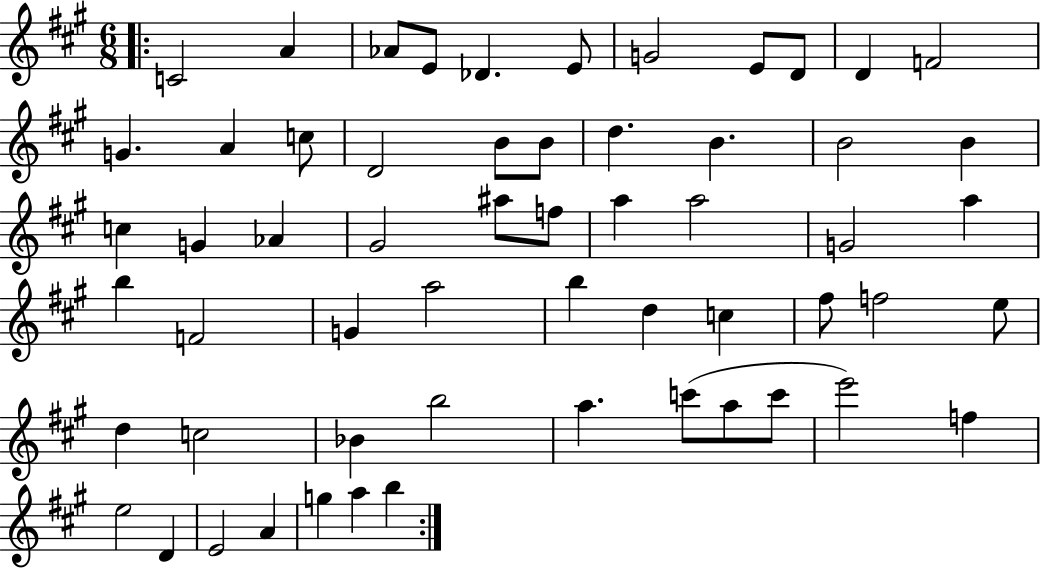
{
  \clef treble
  \numericTimeSignature
  \time 6/8
  \key a \major
  \repeat volta 2 { \bar ".|:" c'2 a'4 | aes'8 e'8 des'4. e'8 | g'2 e'8 d'8 | d'4 f'2 | \break g'4. a'4 c''8 | d'2 b'8 b'8 | d''4. b'4. | b'2 b'4 | \break c''4 g'4 aes'4 | gis'2 ais''8 f''8 | a''4 a''2 | g'2 a''4 | \break b''4 f'2 | g'4 a''2 | b''4 d''4 c''4 | fis''8 f''2 e''8 | \break d''4 c''2 | bes'4 b''2 | a''4. c'''8( a''8 c'''8 | e'''2) f''4 | \break e''2 d'4 | e'2 a'4 | g''4 a''4 b''4 | }
}